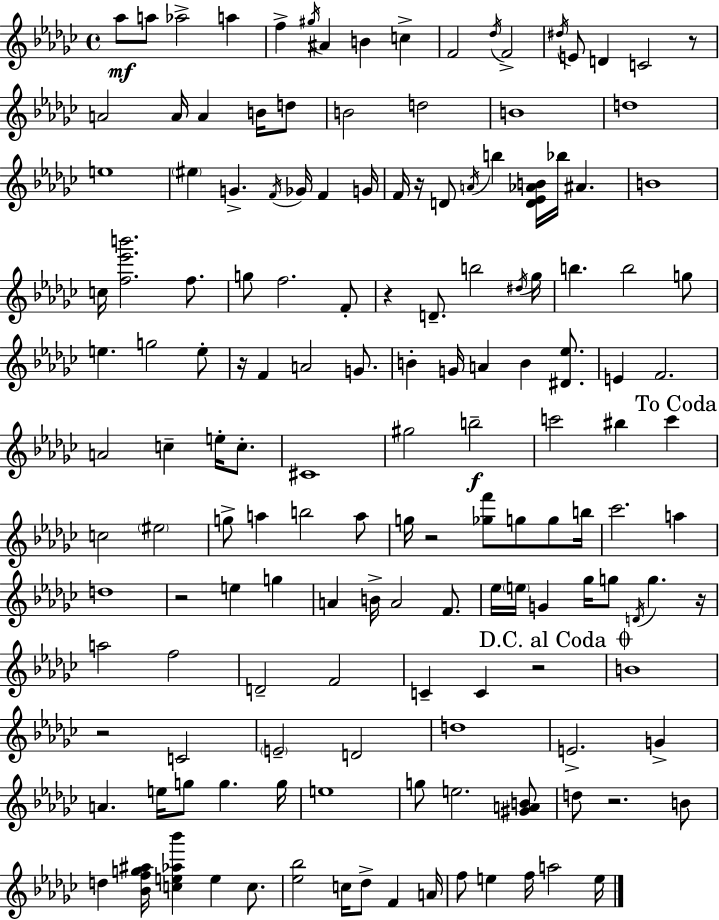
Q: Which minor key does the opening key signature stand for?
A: Eb minor